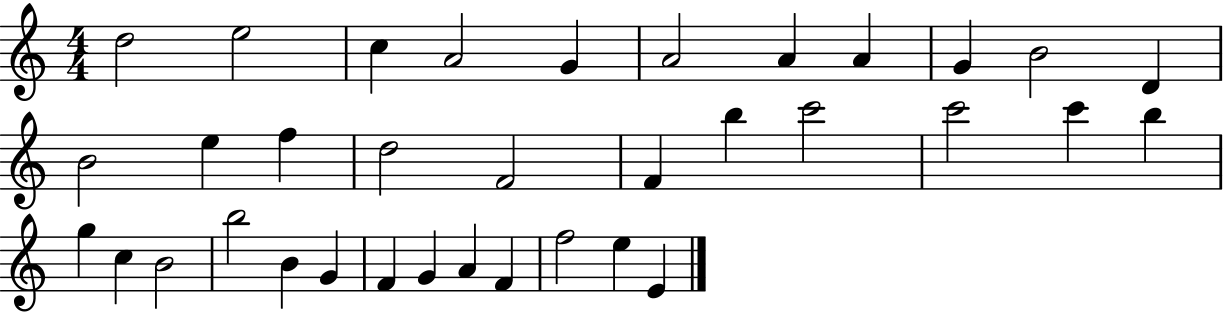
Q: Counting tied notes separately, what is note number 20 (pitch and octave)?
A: C6